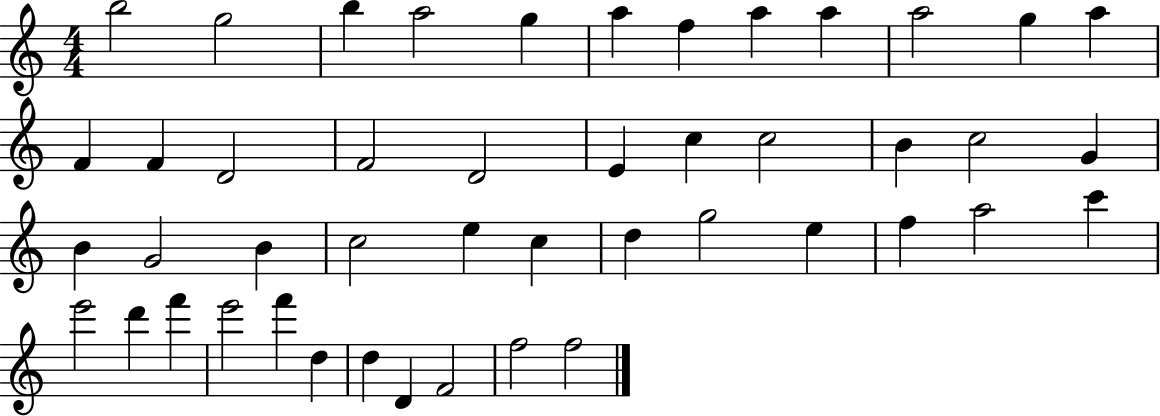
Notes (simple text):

B5/h G5/h B5/q A5/h G5/q A5/q F5/q A5/q A5/q A5/h G5/q A5/q F4/q F4/q D4/h F4/h D4/h E4/q C5/q C5/h B4/q C5/h G4/q B4/q G4/h B4/q C5/h E5/q C5/q D5/q G5/h E5/q F5/q A5/h C6/q E6/h D6/q F6/q E6/h F6/q D5/q D5/q D4/q F4/h F5/h F5/h